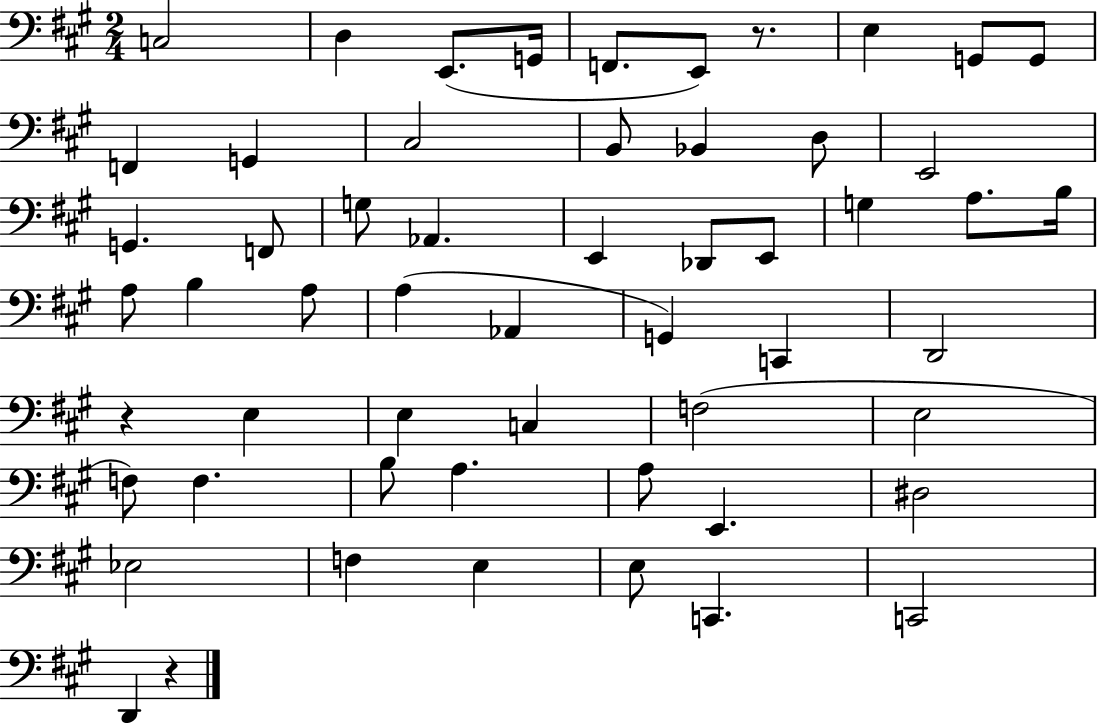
C3/h D3/q E2/e. G2/s F2/e. E2/e R/e. E3/q G2/e G2/e F2/q G2/q C#3/h B2/e Bb2/q D3/e E2/h G2/q. F2/e G3/e Ab2/q. E2/q Db2/e E2/e G3/q A3/e. B3/s A3/e B3/q A3/e A3/q Ab2/q G2/q C2/q D2/h R/q E3/q E3/q C3/q F3/h E3/h F3/e F3/q. B3/e A3/q. A3/e E2/q. D#3/h Eb3/h F3/q E3/q E3/e C2/q. C2/h D2/q R/q